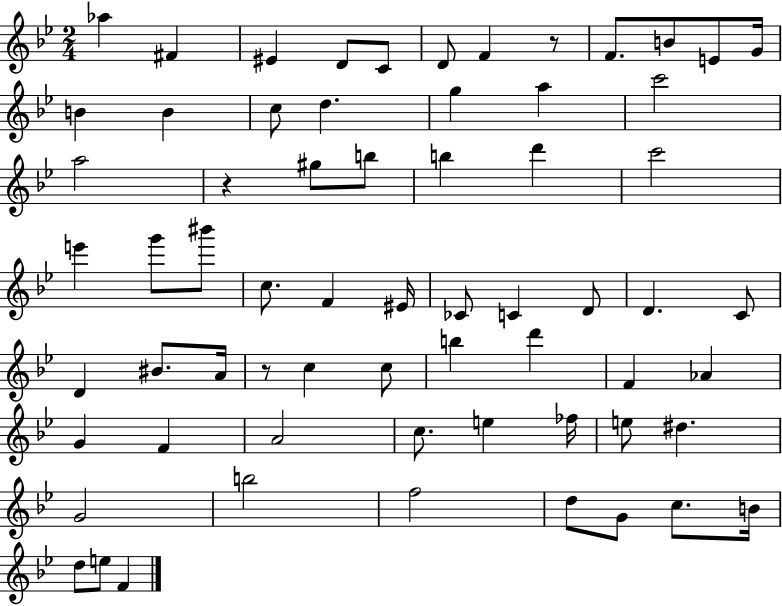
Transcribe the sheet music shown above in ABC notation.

X:1
T:
M:2/4
L:1/8
K:Bb
_a2 ^F2 | ^E2 D C | D F2 z | F3/2 =B =E G/2 |
=B2 =B2 | c d3 | g2 a2 | c'4 |
a4 | z2 ^g =b | =b2 d'2 | c'4 |
=e'2 g' ^b' | c3/2 F2 ^E/2 | _C =C2 D | D3 C |
D2 ^B3/2 A/2 | z c2 c | =b2 d'2 | F2 _A2 |
G2 F2 | A4 | c3/2 =e2 _f/2 | =e ^d3 |
G4 | =b4 | f4 | d G c3/2 =B/2 |
d =e F2 |]